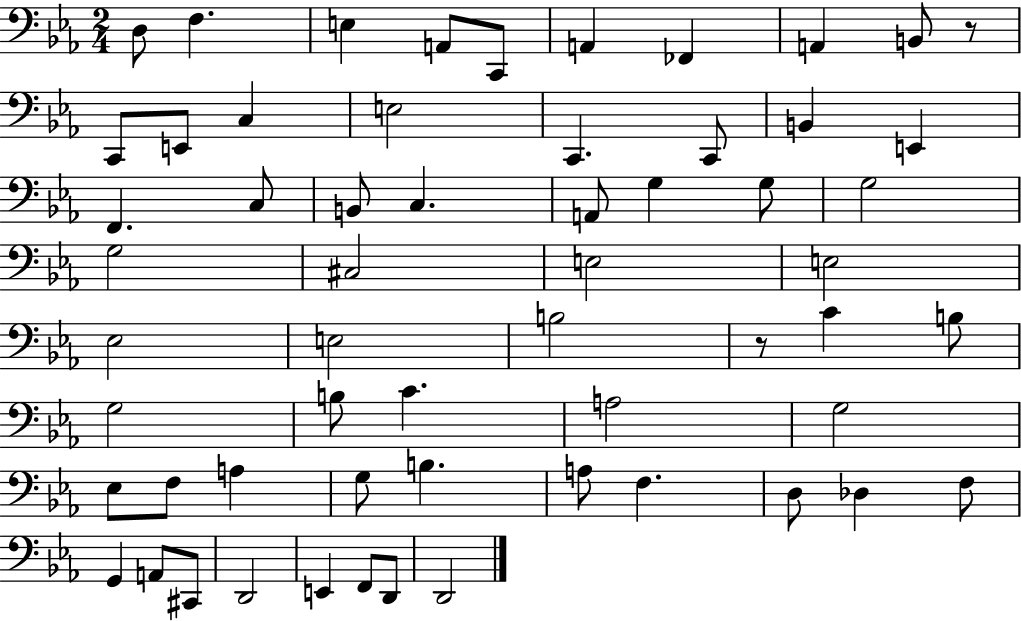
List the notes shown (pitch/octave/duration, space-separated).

D3/e F3/q. E3/q A2/e C2/e A2/q Fb2/q A2/q B2/e R/e C2/e E2/e C3/q E3/h C2/q. C2/e B2/q E2/q F2/q. C3/e B2/e C3/q. A2/e G3/q G3/e G3/h G3/h C#3/h E3/h E3/h Eb3/h E3/h B3/h R/e C4/q B3/e G3/h B3/e C4/q. A3/h G3/h Eb3/e F3/e A3/q G3/e B3/q. A3/e F3/q. D3/e Db3/q F3/e G2/q A2/e C#2/e D2/h E2/q F2/e D2/e D2/h